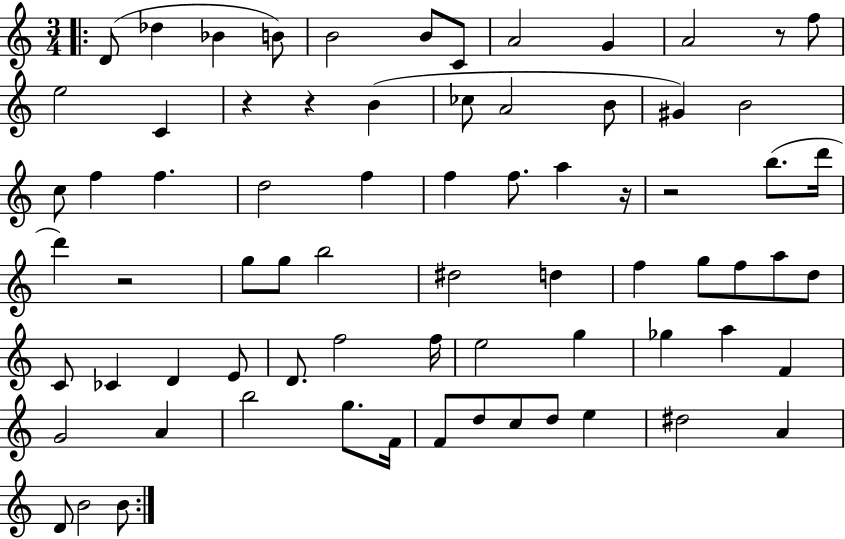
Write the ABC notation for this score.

X:1
T:
M:3/4
L:1/8
K:C
|: (D _d2 _B2 =B) | B4 B C | A4 G2 | A4 z f |
e4 C2 | z2 z2 (B2 | _c A4 B | ^G2) B4 |
c f2 f3 | d4 f2 | f2 f3/2 a2 z/2 | z4 (b3/2 d'/2 |
d'2) z4 | g g b4 | ^d4 =d2 | f2 g f a d |
C _C2 D2 E | D3/2 f4 f/2 | e4 g2 | _g2 a2 F2 |
G4 A2 | b4 g3/2 F/2 | F d c d e2 | ^d4 A2 |
D B4 B :|